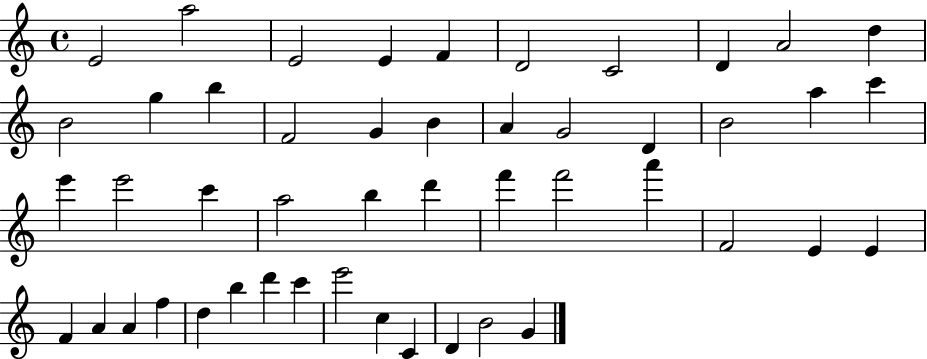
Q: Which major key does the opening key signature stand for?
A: C major